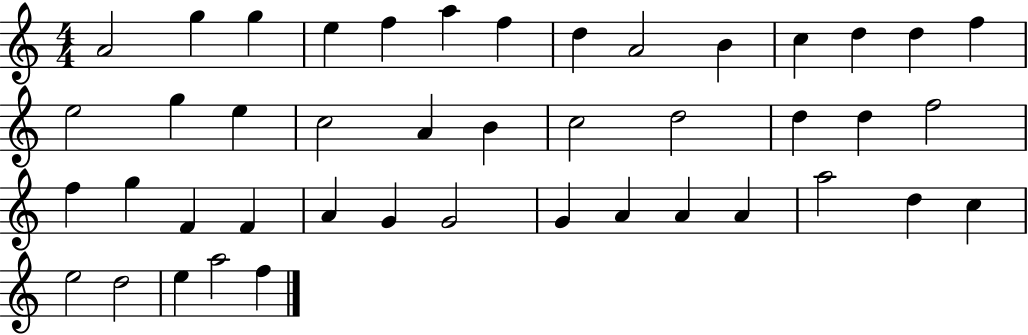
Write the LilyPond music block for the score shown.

{
  \clef treble
  \numericTimeSignature
  \time 4/4
  \key c \major
  a'2 g''4 g''4 | e''4 f''4 a''4 f''4 | d''4 a'2 b'4 | c''4 d''4 d''4 f''4 | \break e''2 g''4 e''4 | c''2 a'4 b'4 | c''2 d''2 | d''4 d''4 f''2 | \break f''4 g''4 f'4 f'4 | a'4 g'4 g'2 | g'4 a'4 a'4 a'4 | a''2 d''4 c''4 | \break e''2 d''2 | e''4 a''2 f''4 | \bar "|."
}